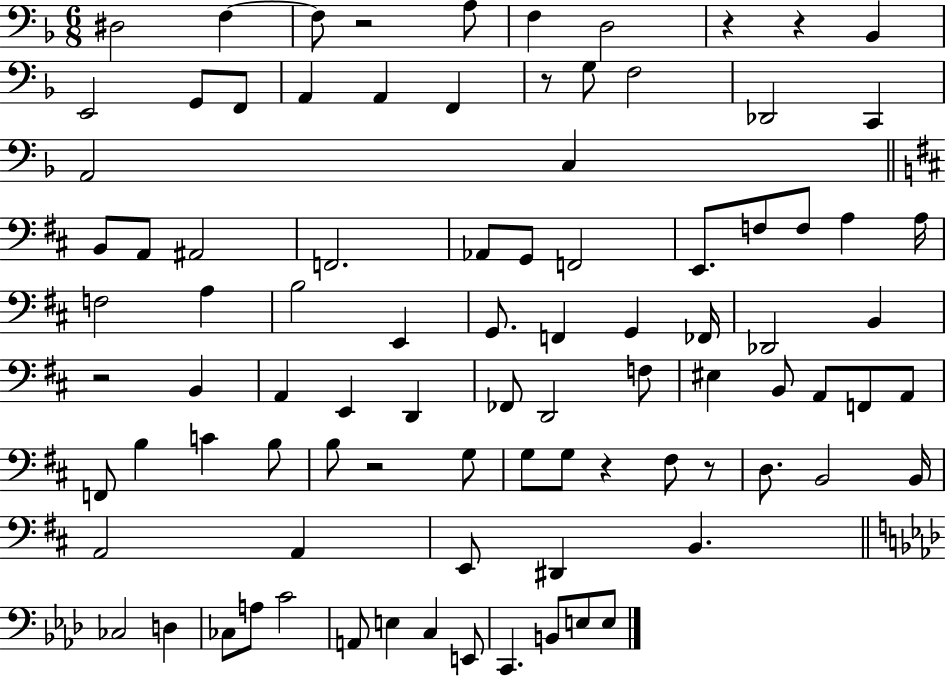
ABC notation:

X:1
T:
M:6/8
L:1/8
K:F clef=bass
^D,4 F,2- | F, z4 A, | F,2 D,4 | z2 z2 B,,2 |
E,,4 G,, F,, | A,,2 A,,2 F,,2 | z G, F,4 | _D,,4 C,,2 |
A,,4 C,2 ||
K:D clef=bass
B,, A,, ^A,,4 | =F,,6 | _A,, G,, =F,,4 | E,,3/2 =F, =F, A,2 A,/2 |
=F,4 A,2 | B,4 E,,2 | G,,3/2 =F,,2 G,,2 _F,,/2 | _D,,4 B,,2 |
z4 B,,2 | A,,2 E,,2 D,,2 | _F,, D,,4 =F, | ^E,2 B,, A,, =F,, A,, |
=F,, B,2 =C2 B, | B, z4 G, | G, G, z2 F, z | D,3/2 B,,4 B,,/2 |
A,,4 A,,2 | E,, ^D,,2 B,,3 ||
K:Ab clef=bass
_C,4 =D,2 | _C, =A, =C4 | =A,, =E,2 C,2 =E,, | C,,3 =B,, =E, =E, |]